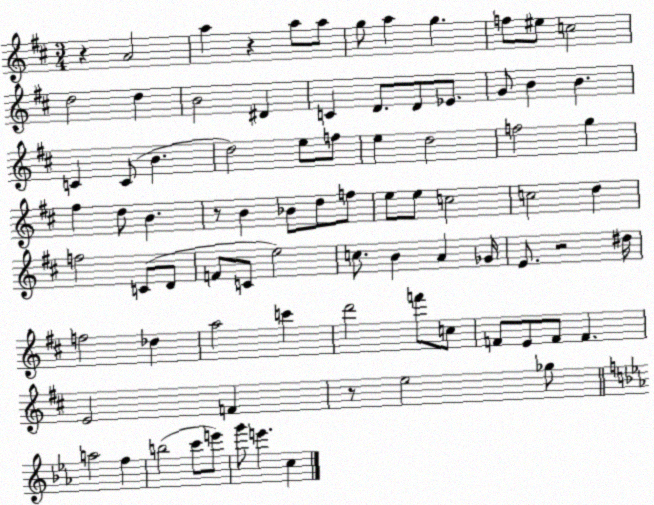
X:1
T:
M:3/4
L:1/8
K:D
z2 A4 | a2 z2 a a | g a2 g3 | =f ^e =c4 |
d4 d2 | B4 ^D2 | =C2 D3/2 D _E3/2 | G B2 B3 |
=C2 (=C B3 | d4) e =f | e2 d4 | =f4 g2 |
f2 d B3 | z B2 _B d =f | e e =c4 | =c4 d2 |
=f4 (=C D | =F =C e4) | =c3/2 B2 A2 _G/2 | E3/2 z4 ^d/2 |
=f4 _d2 | a4 =c'2 | d'4 =f' =c | =F E =F =F3 |
E4 =F2 | z e4 _g ||
K:Eb
=a4 f2 | (=b4 c' =e') | g' =e'3 c2 |]